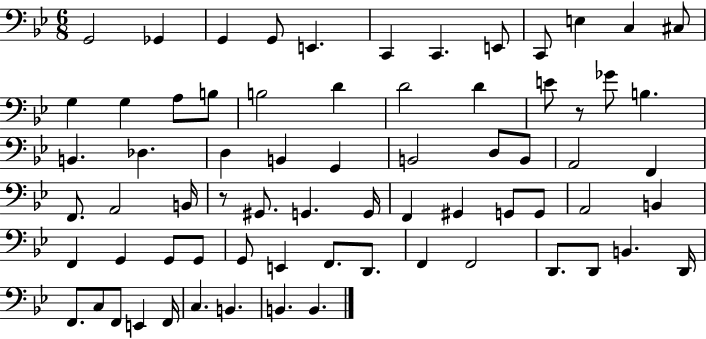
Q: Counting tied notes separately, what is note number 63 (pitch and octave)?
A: E2